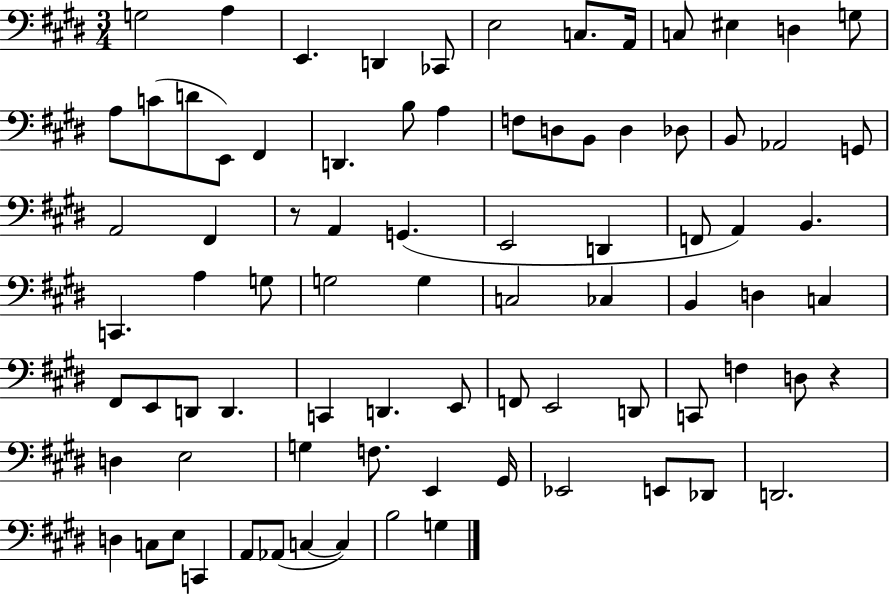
{
  \clef bass
  \numericTimeSignature
  \time 3/4
  \key e \major
  g2 a4 | e,4. d,4 ces,8 | e2 c8. a,16 | c8 eis4 d4 g8 | \break a8 c'8( d'8 e,8) fis,4 | d,4. b8 a4 | f8 d8 b,8 d4 des8 | b,8 aes,2 g,8 | \break a,2 fis,4 | r8 a,4 g,4.( | e,2 d,4 | f,8 a,4) b,4. | \break c,4. a4 g8 | g2 g4 | c2 ces4 | b,4 d4 c4 | \break fis,8 e,8 d,8 d,4. | c,4 d,4. e,8 | f,8 e,2 d,8 | c,8 f4 d8 r4 | \break d4 e2 | g4 f8. e,4 gis,16 | ees,2 e,8 des,8 | d,2. | \break d4 c8 e8 c,4 | a,8 aes,8( c4~ c4) | b2 g4 | \bar "|."
}